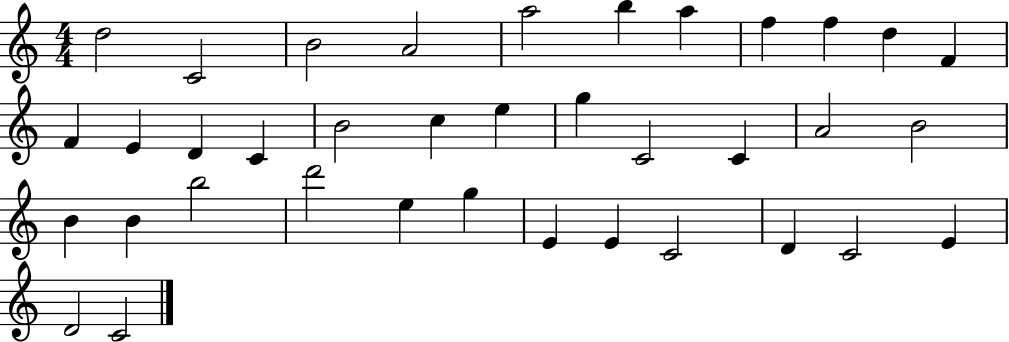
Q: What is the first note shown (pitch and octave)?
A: D5